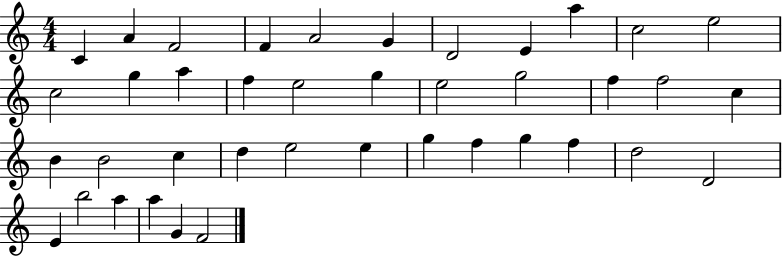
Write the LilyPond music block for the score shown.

{
  \clef treble
  \numericTimeSignature
  \time 4/4
  \key c \major
  c'4 a'4 f'2 | f'4 a'2 g'4 | d'2 e'4 a''4 | c''2 e''2 | \break c''2 g''4 a''4 | f''4 e''2 g''4 | e''2 g''2 | f''4 f''2 c''4 | \break b'4 b'2 c''4 | d''4 e''2 e''4 | g''4 f''4 g''4 f''4 | d''2 d'2 | \break e'4 b''2 a''4 | a''4 g'4 f'2 | \bar "|."
}